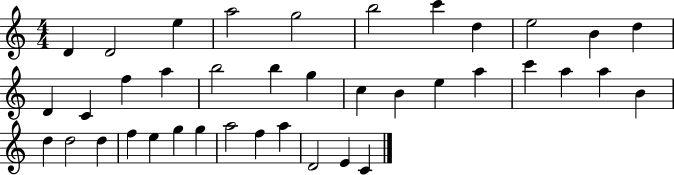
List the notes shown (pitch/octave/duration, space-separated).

D4/q D4/h E5/q A5/h G5/h B5/h C6/q D5/q E5/h B4/q D5/q D4/q C4/q F5/q A5/q B5/h B5/q G5/q C5/q B4/q E5/q A5/q C6/q A5/q A5/q B4/q D5/q D5/h D5/q F5/q E5/q G5/q G5/q A5/h F5/q A5/q D4/h E4/q C4/q